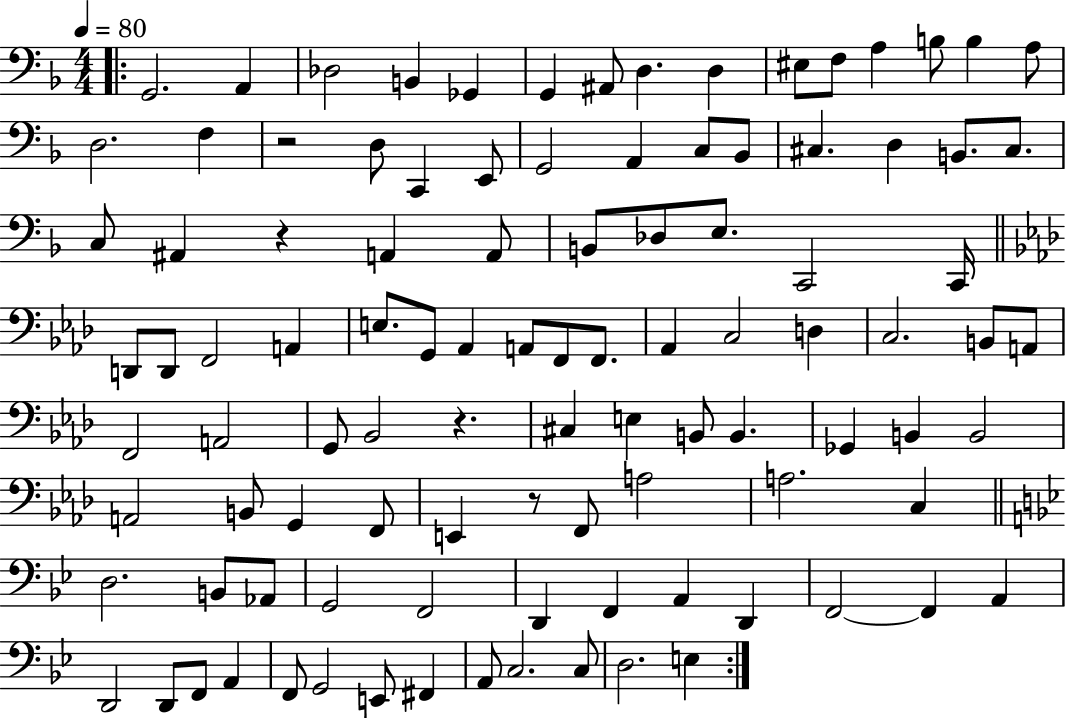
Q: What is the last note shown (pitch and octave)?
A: E3